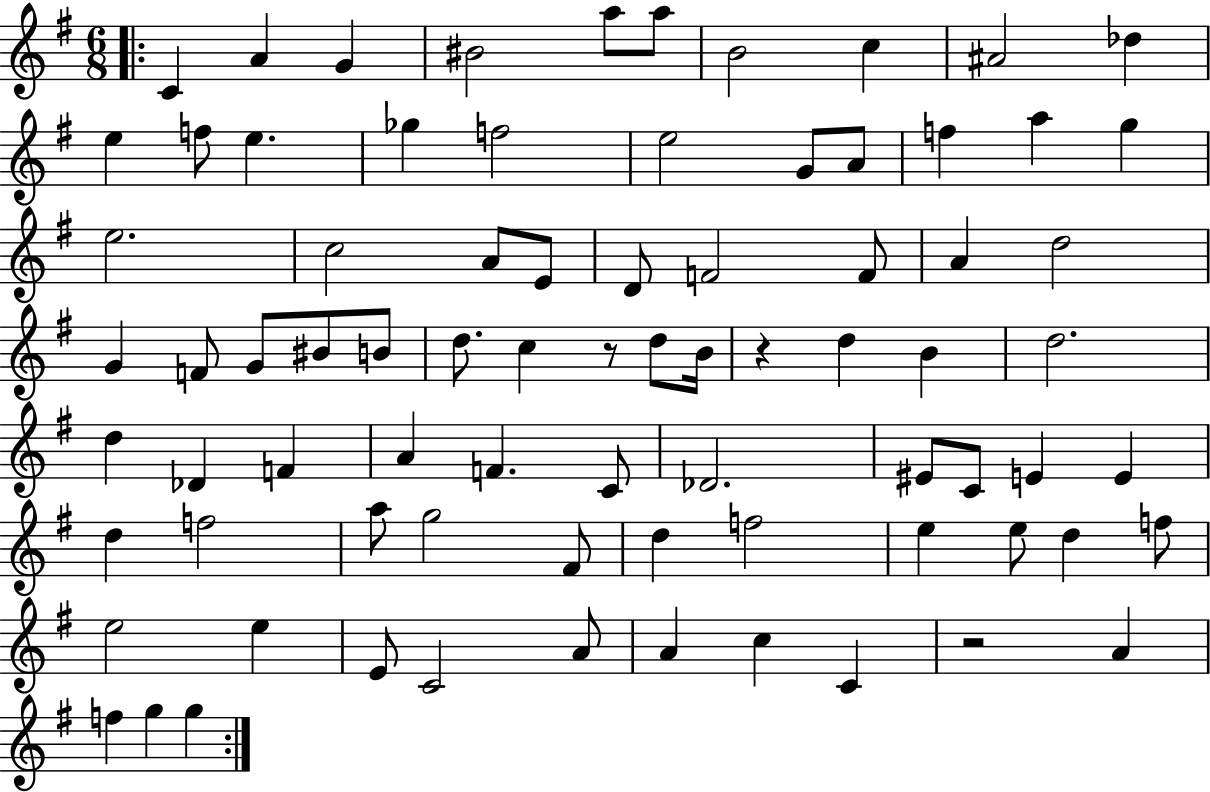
C4/q A4/q G4/q B#4/h A5/e A5/e B4/h C5/q A#4/h Db5/q E5/q F5/e E5/q. Gb5/q F5/h E5/h G4/e A4/e F5/q A5/q G5/q E5/h. C5/h A4/e E4/e D4/e F4/h F4/e A4/q D5/h G4/q F4/e G4/e B#4/e B4/e D5/e. C5/q R/e D5/e B4/s R/q D5/q B4/q D5/h. D5/q Db4/q F4/q A4/q F4/q. C4/e Db4/h. E#4/e C4/e E4/q E4/q D5/q F5/h A5/e G5/h F#4/e D5/q F5/h E5/q E5/e D5/q F5/e E5/h E5/q E4/e C4/h A4/e A4/q C5/q C4/q R/h A4/q F5/q G5/q G5/q